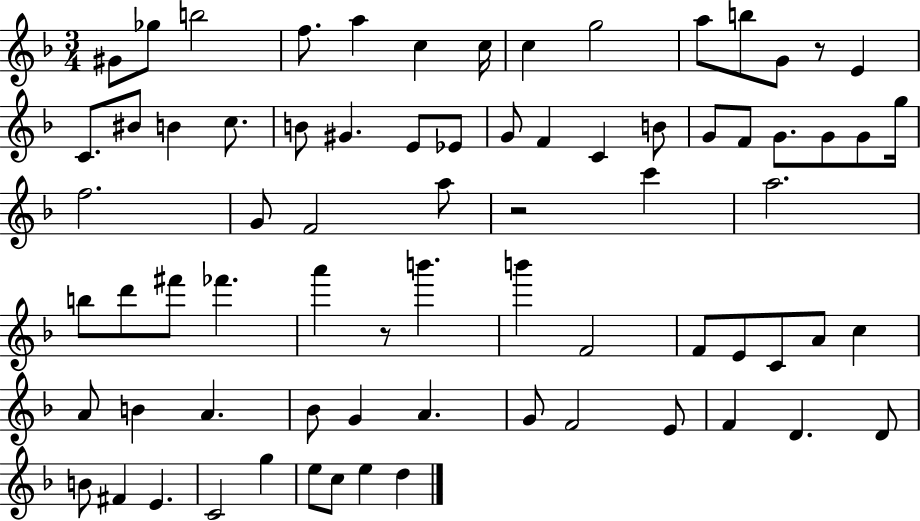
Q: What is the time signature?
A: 3/4